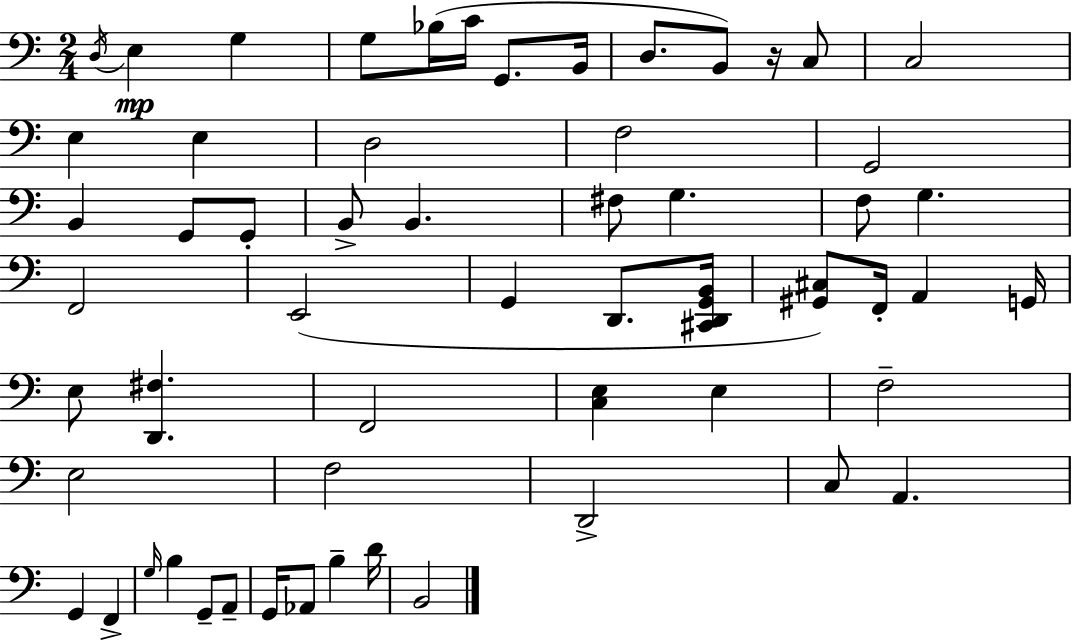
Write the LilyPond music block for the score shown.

{
  \clef bass
  \numericTimeSignature
  \time 2/4
  \key c \major
  \acciaccatura { d16 }\mp e4 g4 | g8 bes16( c'16 g,8. b,16 | d8. b,8) r16 c8 | c2 | \break e4 e4 | d2 | f2 | g,2 | \break b,4 g,8 g,8-. | b,8-> b,4. | fis8 g4. | f8 g4. | \break f,2 | e,2( | g,4 d,8. <cis, d, g, b,>16 | <gis, cis>8) f,16-. a,4 g,16 | \break e8 <d, fis>4. | f,2 | <c e>4 e4 | f2-- | \break e2 | f2 | d,2-> | c8 a,4. | \break g,4 f,4-> | \grace { g16 } b4 g,8-- a,8-- | g,16 aes,8 b4-- d'16 | b,2 | \break \bar "|."
}